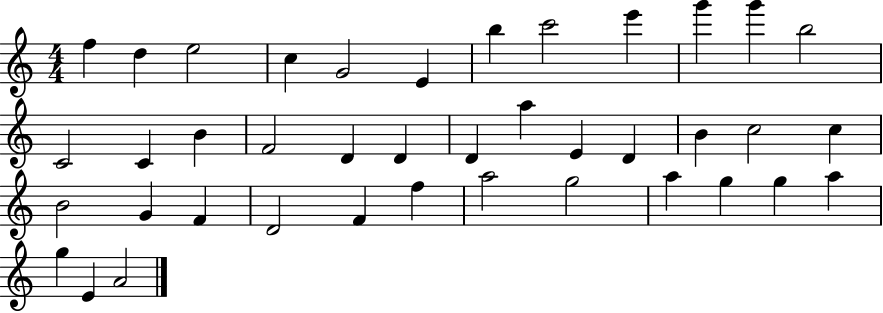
{
  \clef treble
  \numericTimeSignature
  \time 4/4
  \key c \major
  f''4 d''4 e''2 | c''4 g'2 e'4 | b''4 c'''2 e'''4 | g'''4 g'''4 b''2 | \break c'2 c'4 b'4 | f'2 d'4 d'4 | d'4 a''4 e'4 d'4 | b'4 c''2 c''4 | \break b'2 g'4 f'4 | d'2 f'4 f''4 | a''2 g''2 | a''4 g''4 g''4 a''4 | \break g''4 e'4 a'2 | \bar "|."
}